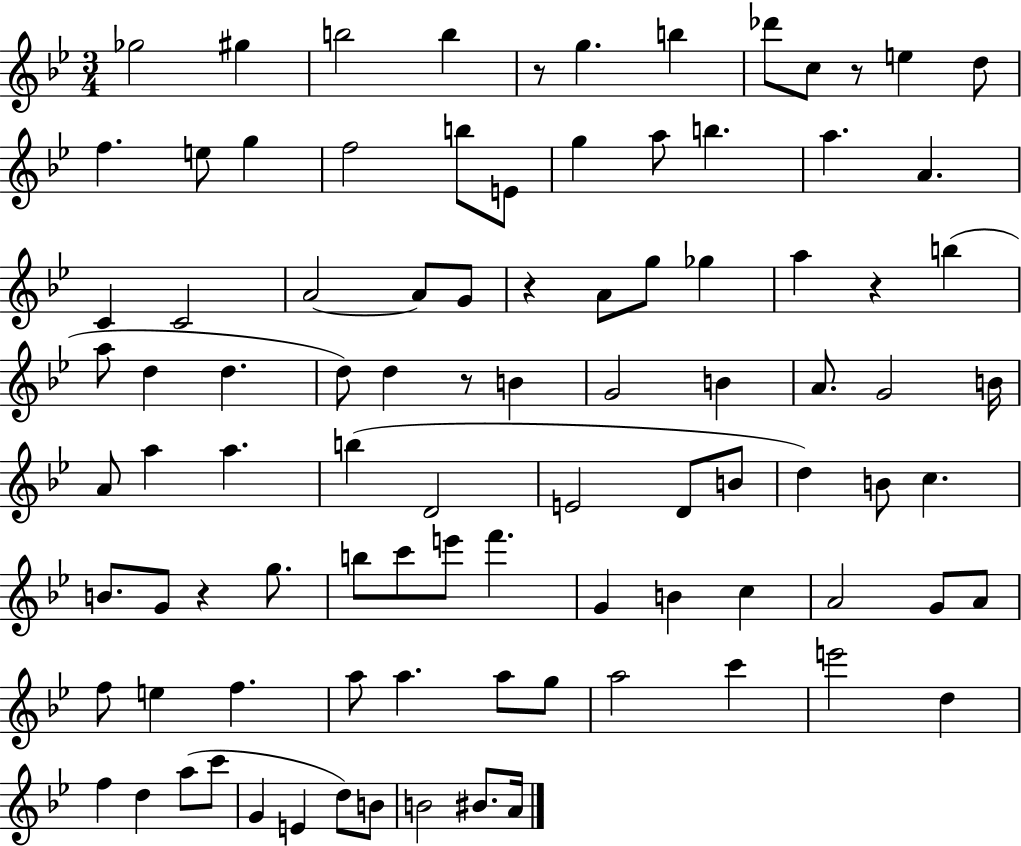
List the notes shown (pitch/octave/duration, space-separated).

Gb5/h G#5/q B5/h B5/q R/e G5/q. B5/q Db6/e C5/e R/e E5/q D5/e F5/q. E5/e G5/q F5/h B5/e E4/e G5/q A5/e B5/q. A5/q. A4/q. C4/q C4/h A4/h A4/e G4/e R/q A4/e G5/e Gb5/q A5/q R/q B5/q A5/e D5/q D5/q. D5/e D5/q R/e B4/q G4/h B4/q A4/e. G4/h B4/s A4/e A5/q A5/q. B5/q D4/h E4/h D4/e B4/e D5/q B4/e C5/q. B4/e. G4/e R/q G5/e. B5/e C6/e E6/e F6/q. G4/q B4/q C5/q A4/h G4/e A4/e F5/e E5/q F5/q. A5/e A5/q. A5/e G5/e A5/h C6/q E6/h D5/q F5/q D5/q A5/e C6/e G4/q E4/q D5/e B4/e B4/h B#4/e. A4/s